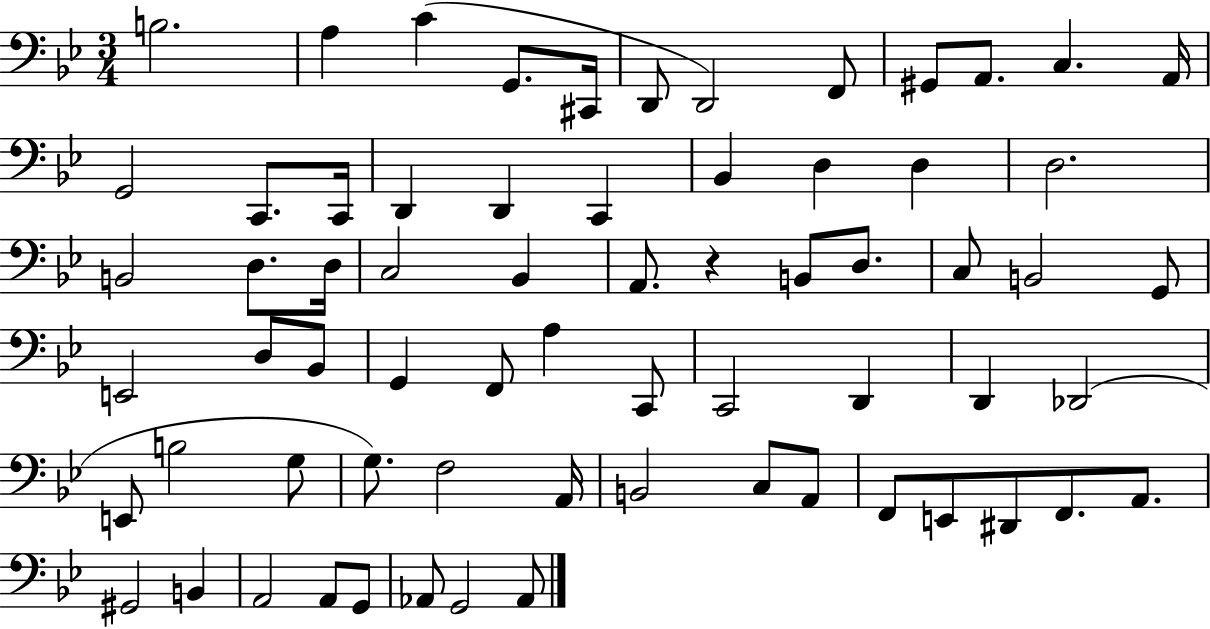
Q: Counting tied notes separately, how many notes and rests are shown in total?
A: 67